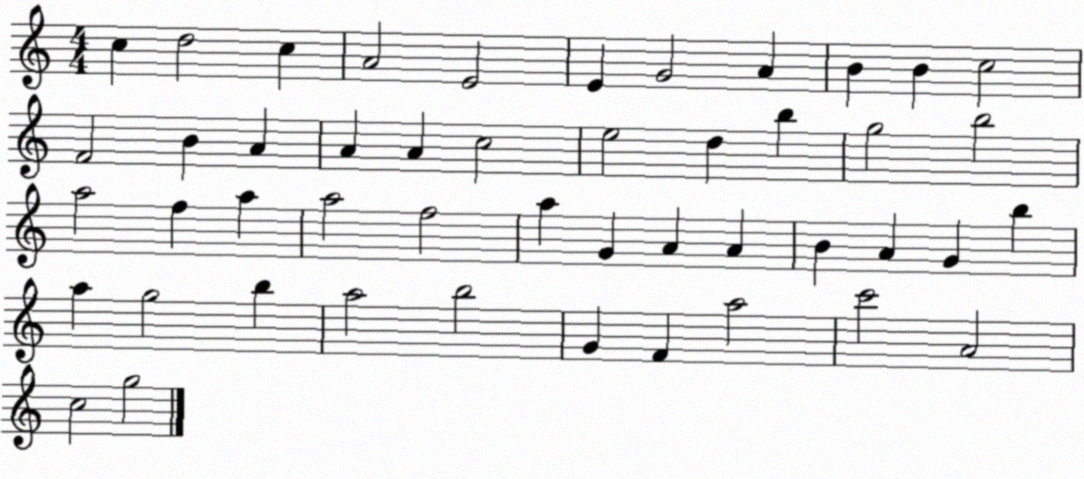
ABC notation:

X:1
T:
M:4/4
L:1/8
K:C
c2 d4 c2 | A4 E4 | E2 G4 A2 | B2 B2 c4 |
F4 B2 A2 | A2 A2 c4 | e4 d2 b2 | g4 b4 |
a4 f2 a2 | a4 f4 | a2 G2 A2 A2 | B2 A2 G2 b2 |
a2 g4 b2 | a4 b4 | G2 F2 a4 | c'4 A4 |
c4 g4 |]